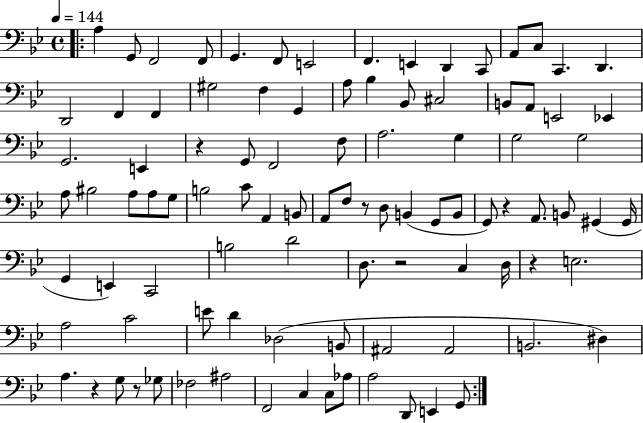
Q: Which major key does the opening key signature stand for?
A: Bb major